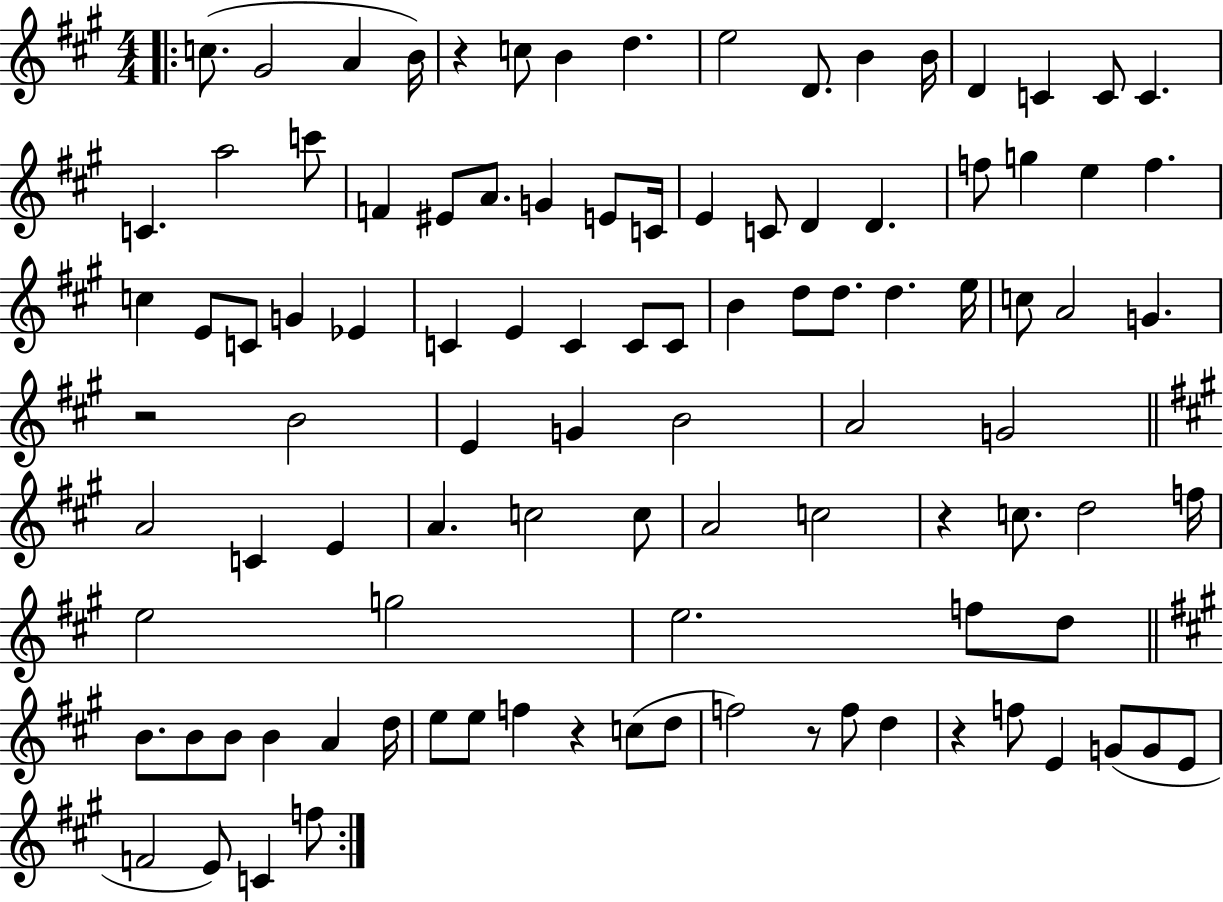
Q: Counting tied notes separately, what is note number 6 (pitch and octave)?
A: B4